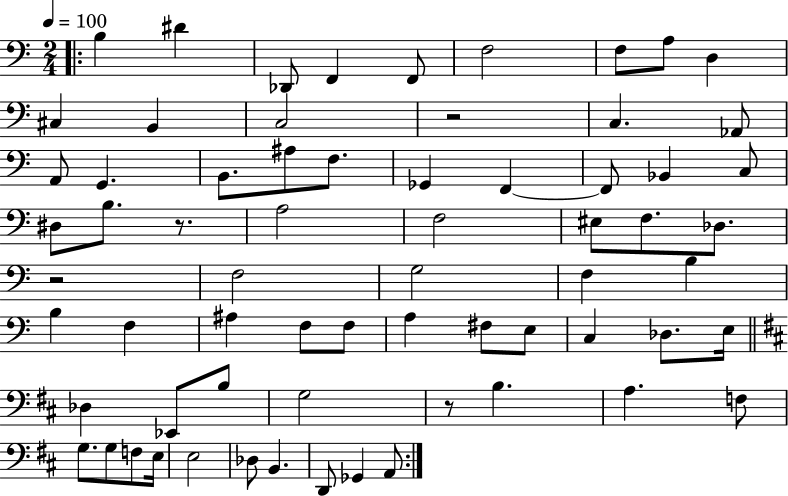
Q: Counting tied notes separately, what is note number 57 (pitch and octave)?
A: E3